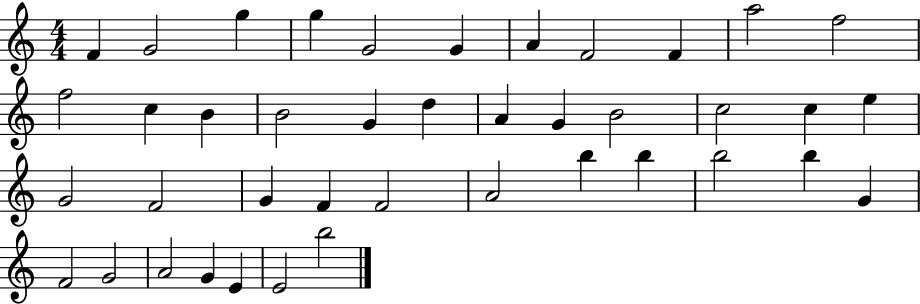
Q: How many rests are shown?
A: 0